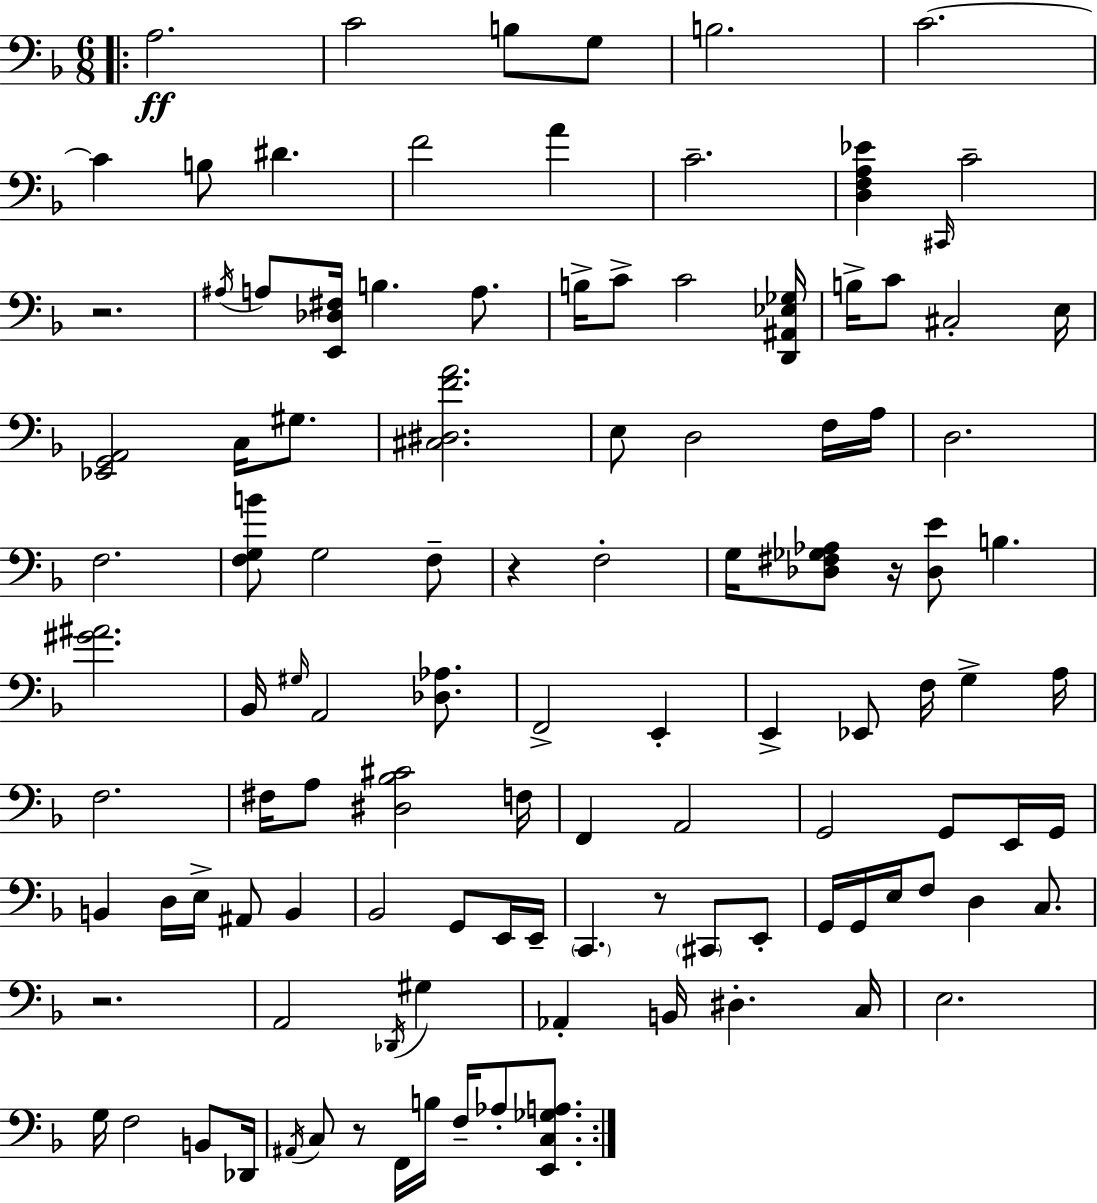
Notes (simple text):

A3/h. C4/h B3/e G3/e B3/h. C4/h. C4/q B3/e D#4/q. F4/h A4/q C4/h. [D3,F3,A3,Eb4]/q {C#2/s} C4/h R/h. {A#3/s} A3/e [E2,Db3,F#3]/s B3/q. A3/e. B3/s C4/e C4/h [D2,A#2,Eb3,Gb3]/s B3/s C4/e C#3/h E3/s [Eb2,G2,A2]/h C3/s G#3/e. [C#3,D#3,F4,A4]/h. E3/e D3/h F3/s A3/s D3/h. F3/h. [F3,G3,B4]/e G3/h F3/e R/q F3/h G3/s [Db3,F#3,Gb3,Ab3]/e R/s [Db3,E4]/e B3/q. [G#4,A#4]/h. Bb2/s {G#3/s} A2/h [Db3,Ab3]/e. F2/h E2/q E2/q Eb2/e F3/s G3/q A3/s F3/h. F#3/s A3/e [D#3,Bb3,C#4]/h F3/s F2/q A2/h G2/h G2/e E2/s G2/s B2/q D3/s E3/s A#2/e B2/q Bb2/h G2/e E2/s E2/s C2/q. R/e C#2/e E2/e G2/s G2/s E3/s F3/e D3/q C3/e. R/h. A2/h {Db2/s} G#3/q Ab2/q B2/s D#3/q. C3/s E3/h. G3/s F3/h B2/e Db2/s {A#2/s} C3/e R/e F2/s B3/s F3/s Ab3/e [E2,C3,Gb3,A3]/e.